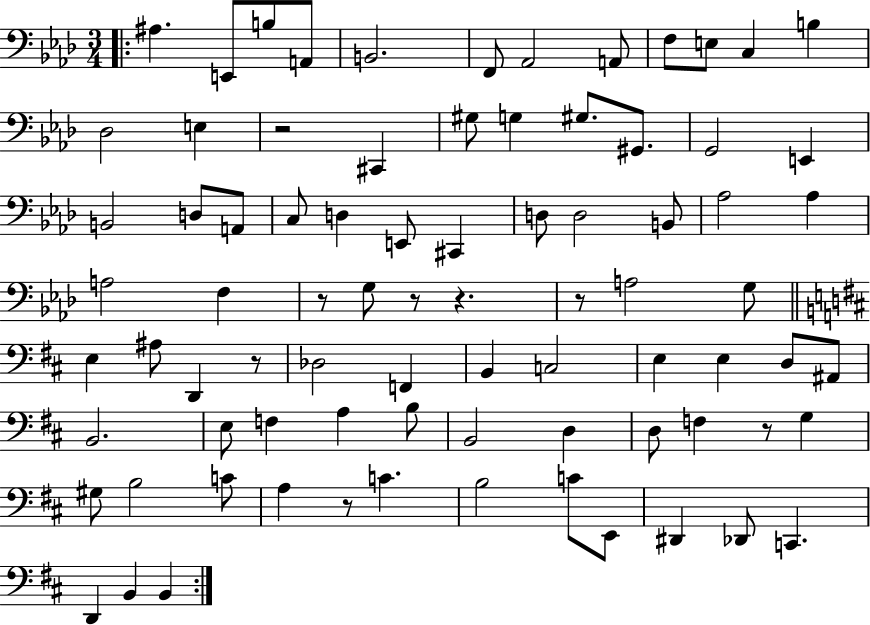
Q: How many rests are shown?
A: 8